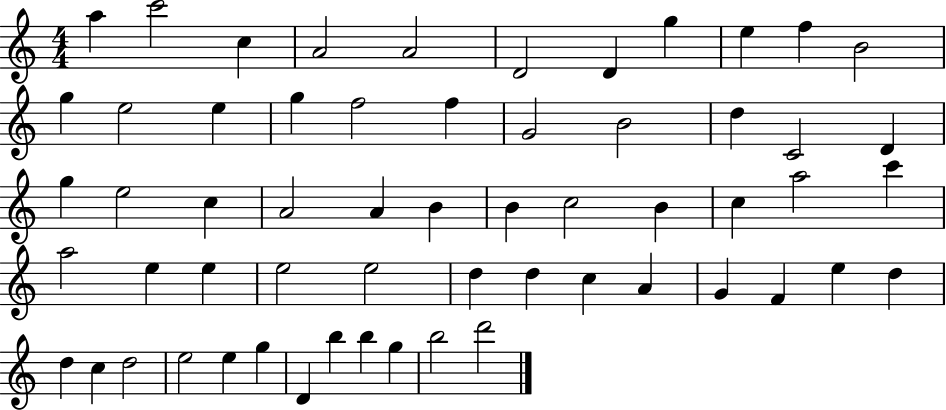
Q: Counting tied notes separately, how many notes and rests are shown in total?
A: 59